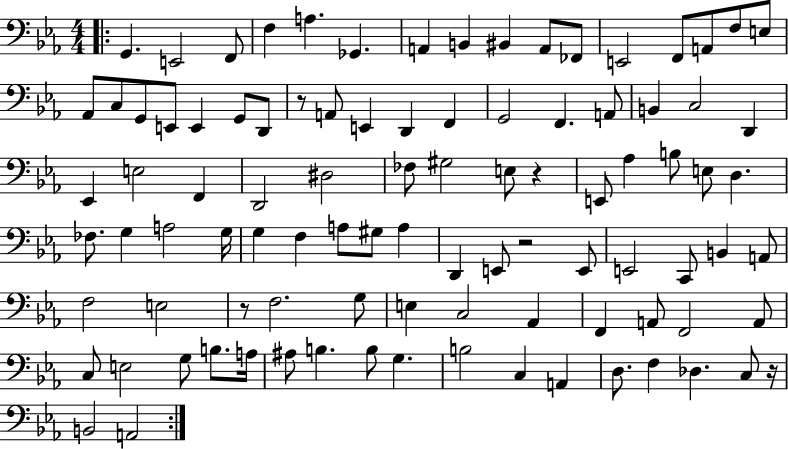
G2/q. E2/h F2/e F3/q A3/q. Gb2/q. A2/q B2/q B#2/q A2/e Fb2/e E2/h F2/e A2/e F3/e E3/e Ab2/e C3/e G2/e E2/e E2/q G2/e D2/e R/e A2/e E2/q D2/q F2/q G2/h F2/q. A2/e B2/q C3/h D2/q Eb2/q E3/h F2/q D2/h D#3/h Fb3/e G#3/h E3/e R/q E2/e Ab3/q B3/e E3/e D3/q. Fb3/e. G3/q A3/h G3/s G3/q F3/q A3/e G#3/e A3/q D2/q E2/e R/h E2/e E2/h C2/e B2/q A2/e F3/h E3/h R/e F3/h. G3/e E3/q C3/h Ab2/q F2/q A2/e F2/h A2/e C3/e E3/h G3/e B3/e. A3/s A#3/e B3/q. B3/e G3/q. B3/h C3/q A2/q D3/e. F3/q Db3/q. C3/e R/s B2/h A2/h